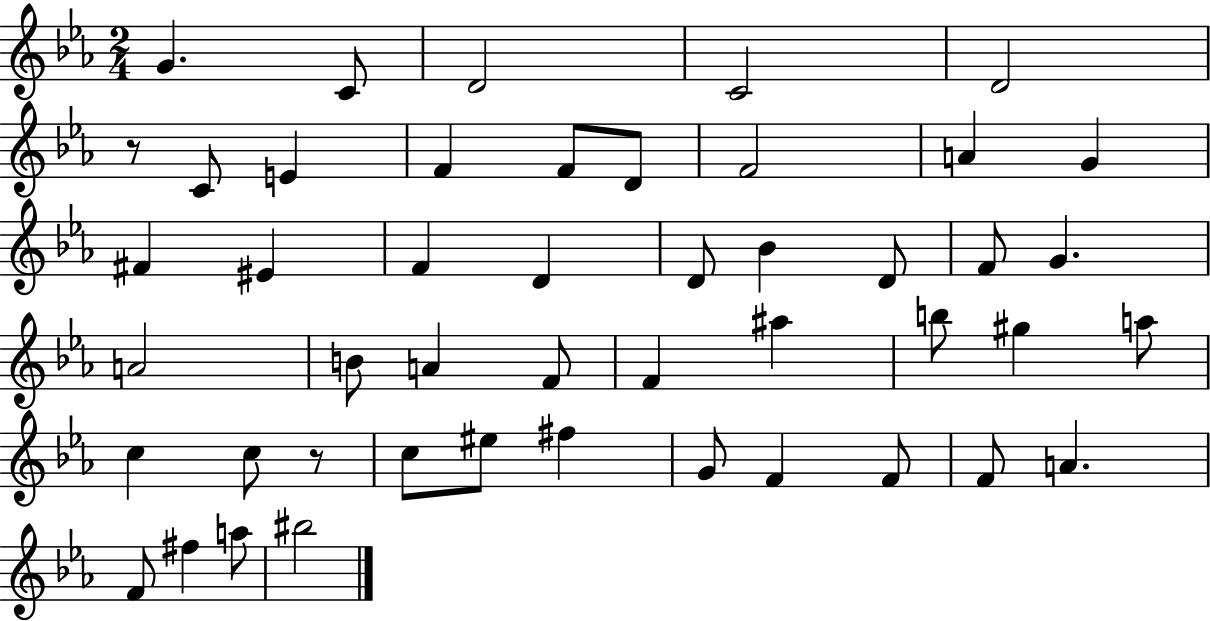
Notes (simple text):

G4/q. C4/e D4/h C4/h D4/h R/e C4/e E4/q F4/q F4/e D4/e F4/h A4/q G4/q F#4/q E#4/q F4/q D4/q D4/e Bb4/q D4/e F4/e G4/q. A4/h B4/e A4/q F4/e F4/q A#5/q B5/e G#5/q A5/e C5/q C5/e R/e C5/e E#5/e F#5/q G4/e F4/q F4/e F4/e A4/q. F4/e F#5/q A5/e B#5/h